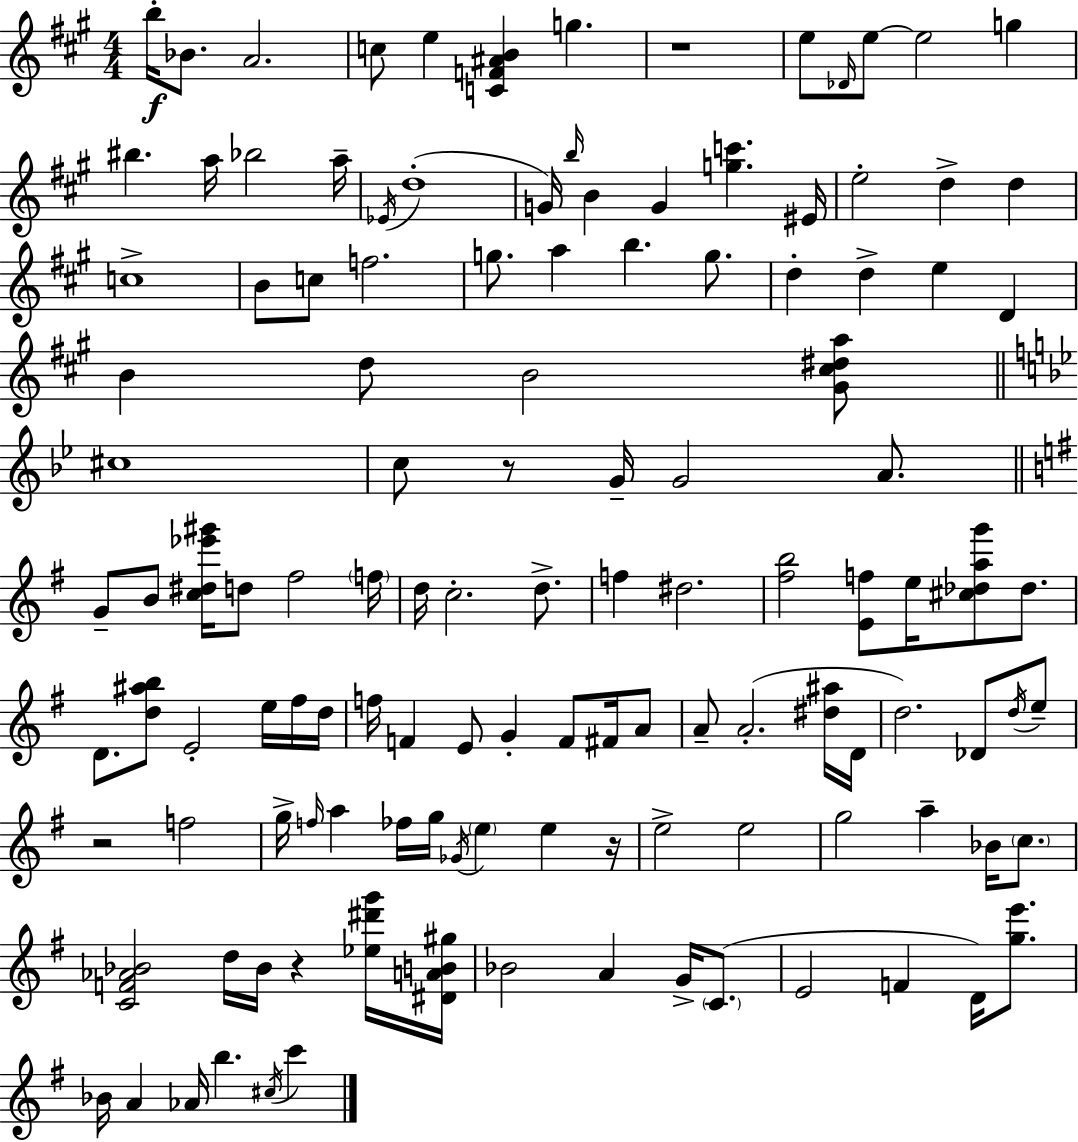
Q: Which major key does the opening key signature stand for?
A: A major